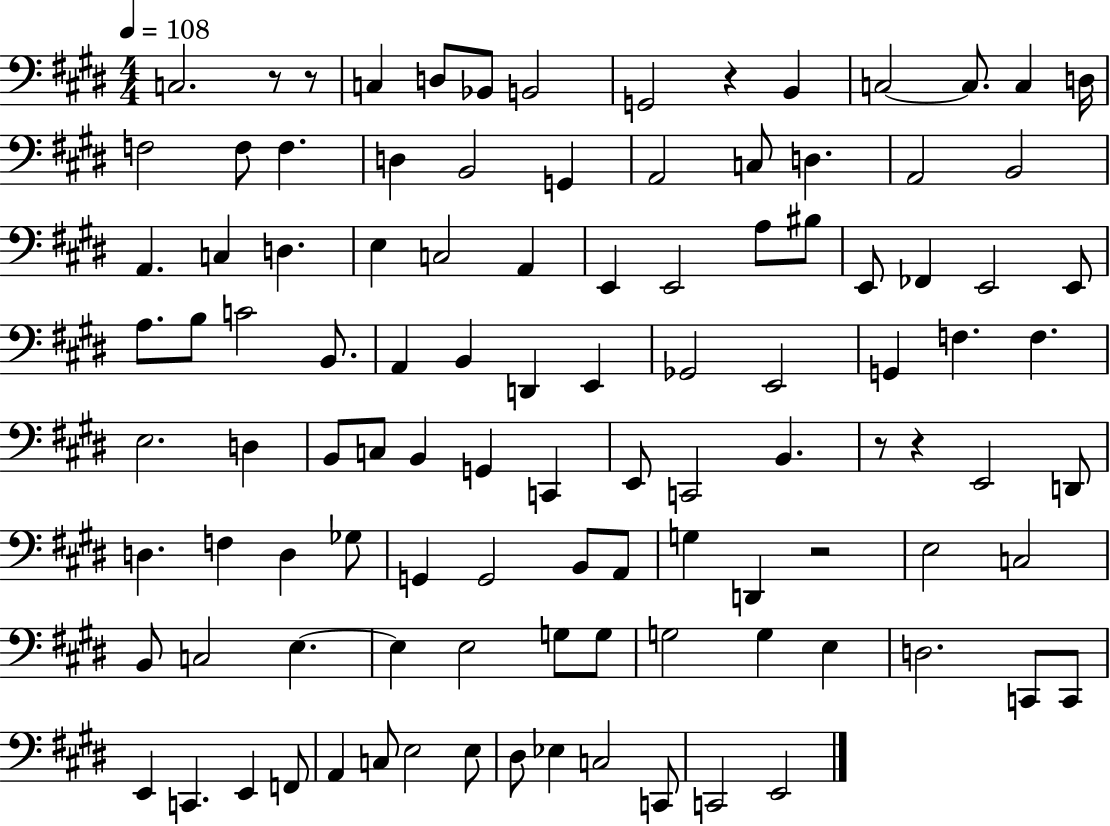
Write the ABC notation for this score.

X:1
T:
M:4/4
L:1/8
Q:1/4=108
K:E clef=bass
=C,6 z z | =C,2 =D, _B,, =B,,4 | =G,,4 z2 B,,2 | =C,4- =C,3/2 =C,2 =D,/2 |
=F,4 =F, =F,3 | =D,2 B,,4 =G,,2 | A,,4 =C, =D,3 | A,,4 B,,4 |
A,,3 =C,2 =D,3 | E,2 =C,4 A,,2 | E,,2 E,,4 A, ^B, | E,, _F,,2 E,,4 E,, |
A,3/2 B, =C4 B,,3/2 | A,,2 B,,2 =D,,2 E,,2 | _G,,4 E,,4 | =G,,2 =F,3 =F,3 |
E,6 =D,2 | B,, =C, B,,2 =G,,2 =C,,2 | E,, =C,,4 B,,3 | z z2 E,,4 =D,, |
=D,3 =F,2 =D,2 _G, | =G,,2 =G,,4 B,, A,, | =G,2 =D,,2 z4 | E,4 =C,4 |
B,, =C,4 E,3- | E,2 E,4 =G, =G, | =G,4 =G,2 E,2 | =D,6 =C,, =C,, |
E,,2 =C,,3 E,,2 =F,, | A,,2 =C, E,4 E, | D, _E,2 =C,4 =C,, | =C,,4 E,,4 |]